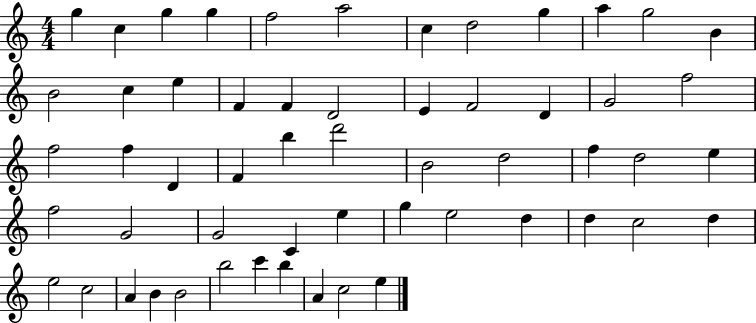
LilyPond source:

{
  \clef treble
  \numericTimeSignature
  \time 4/4
  \key c \major
  g''4 c''4 g''4 g''4 | f''2 a''2 | c''4 d''2 g''4 | a''4 g''2 b'4 | \break b'2 c''4 e''4 | f'4 f'4 d'2 | e'4 f'2 d'4 | g'2 f''2 | \break f''2 f''4 d'4 | f'4 b''4 d'''2 | b'2 d''2 | f''4 d''2 e''4 | \break f''2 g'2 | g'2 c'4 e''4 | g''4 e''2 d''4 | d''4 c''2 d''4 | \break e''2 c''2 | a'4 b'4 b'2 | b''2 c'''4 b''4 | a'4 c''2 e''4 | \break \bar "|."
}